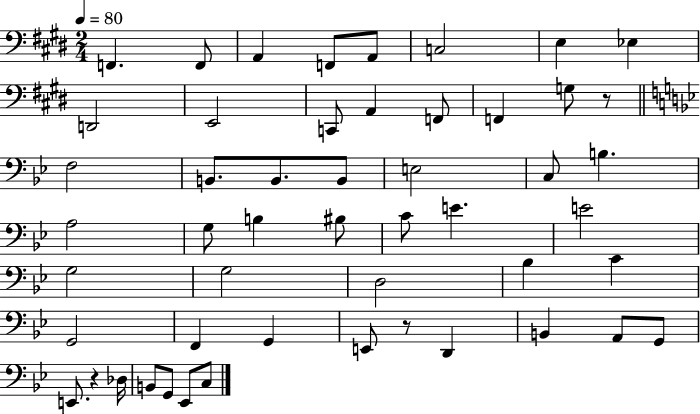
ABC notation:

X:1
T:
M:2/4
L:1/8
Q:1/4=80
K:E clef=bass
=F,,3 =F,, | A,,2 =F,, A,, | =C,4 | E,2 _E,2 |
=D,,4 | E,,4 | =C,, A,,2 =F,, | =F,,2 =G, z ||
K:Bb clef=bass
F,4 | =B,,3/2 =B,,3/2 =B,, | =E,4 | C, =B,3 |
A,4 | G, =B,2 ^B, | C =E3 | =E4 |
G,4 | G,4 | D,4 | B,2 C2 |
G,,4 | F,,2 G,,2 | =E,, z D,,2 | =B,,2 A,, G,, |
=E,,3/2 z2 _D,/2 | =B,, G,, E,, C, |]